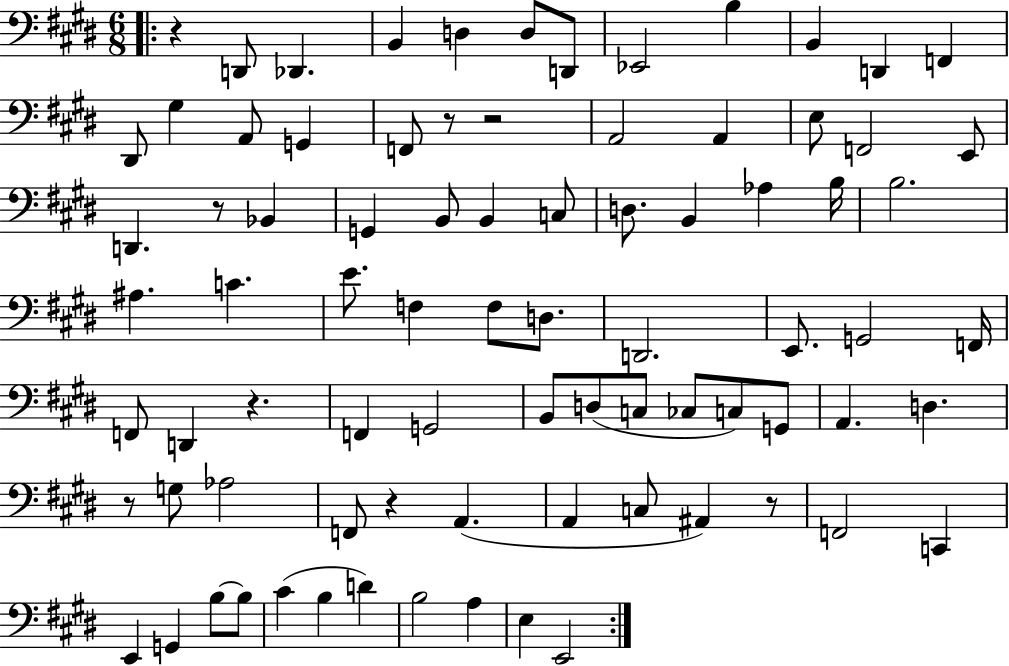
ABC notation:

X:1
T:
M:6/8
L:1/8
K:E clef=bass
|: z2 =D,, _D,,3 | B,,2 =D,2 =D, =D,, | _E,,4 B,2 | B,,2 =D,,2 =F,,2 |
D,, G,2 A,, =G,,2 | =F,, z z4 | A,,4 A,,2 | E, =F,,4 E,, |
=D,,3 z _B,,2 | =G,,2 B,, B,,2 =C, | =D,3/2 B,,2 _A,2 B,/2 | B,6 |
^A,3 =C3 | E3/2 =F,2 =F, =D,3/2 | =D,,6 | E,,3/2 =G,,4 =F,,/2 |
=F,, =D,,2 z3 | =F,,2 =G,,4 | B,, (=D, =C, _C, =C,) =G,, | A,,3 =D,3 |
z =G, _A,4 | =F,, z2 (A,,3 | A,,2 =C, ^A,,2) z | =F,,4 =C,,2 |
E,,2 =G,,2 B,- B, | (C2 B,2 =D2) | B,4 A,2 | E,2 E,,4 :|